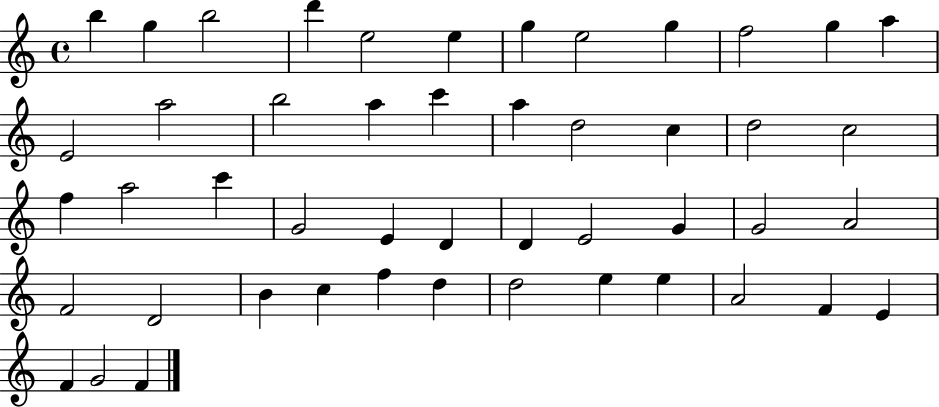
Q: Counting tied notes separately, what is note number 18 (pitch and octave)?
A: A5